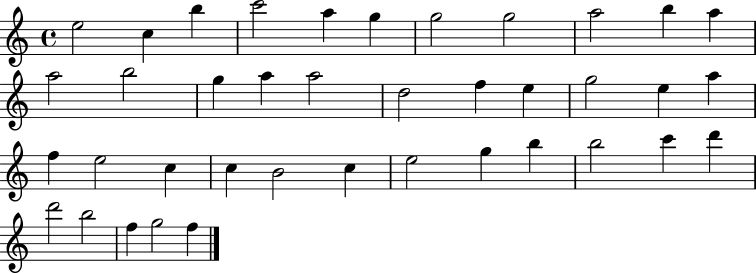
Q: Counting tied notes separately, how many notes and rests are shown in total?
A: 39